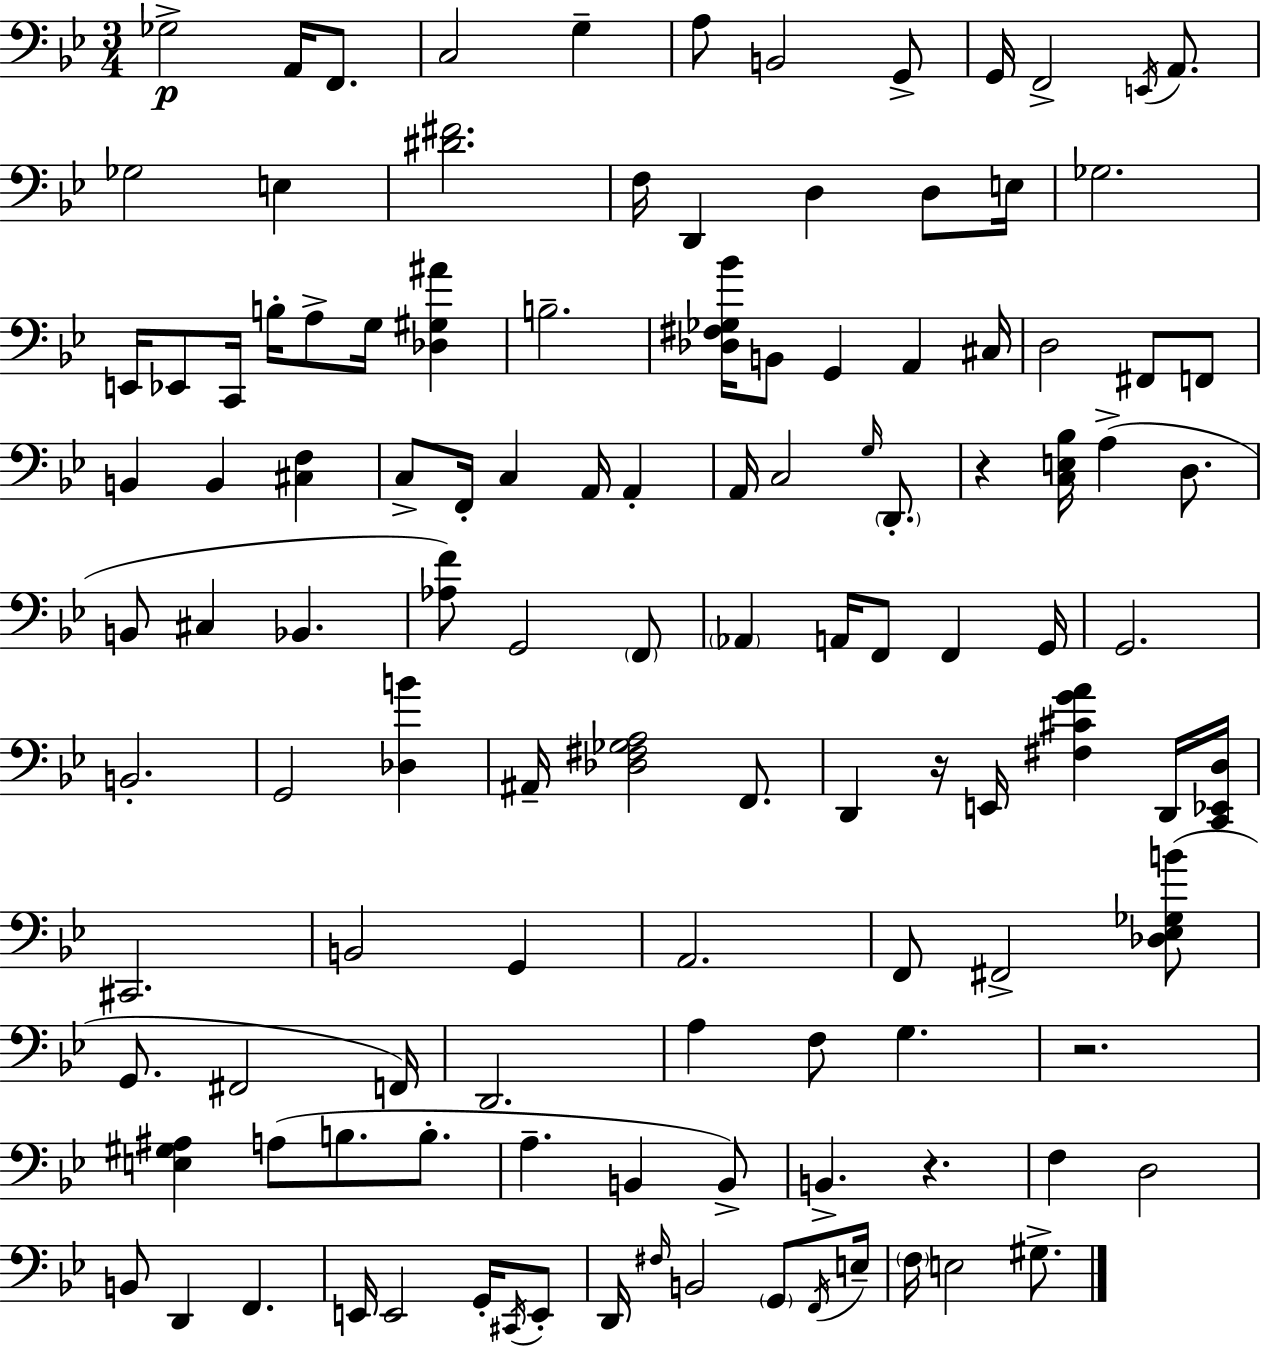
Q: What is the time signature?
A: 3/4